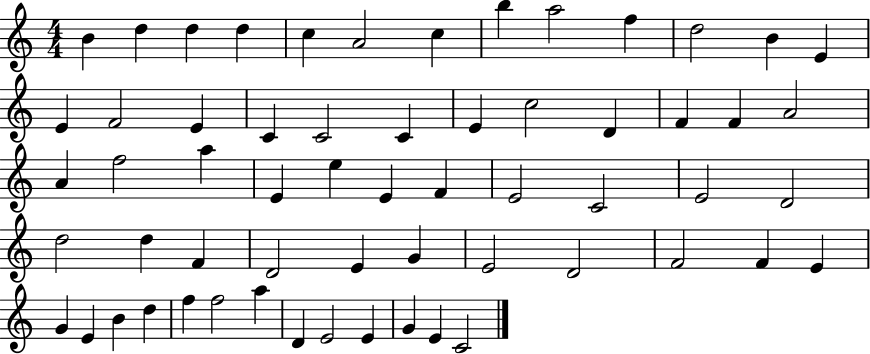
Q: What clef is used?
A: treble